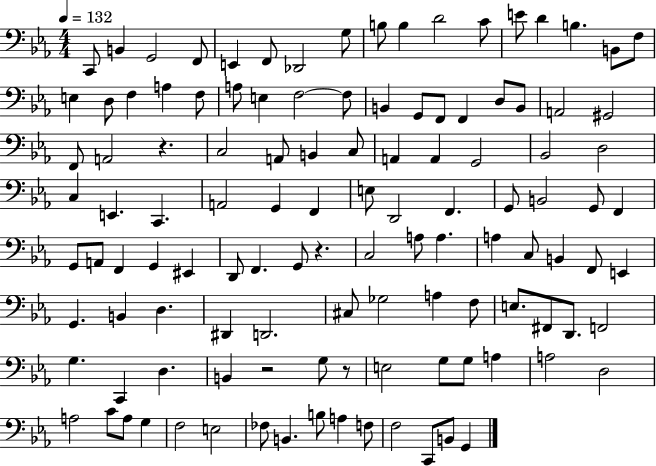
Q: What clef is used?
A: bass